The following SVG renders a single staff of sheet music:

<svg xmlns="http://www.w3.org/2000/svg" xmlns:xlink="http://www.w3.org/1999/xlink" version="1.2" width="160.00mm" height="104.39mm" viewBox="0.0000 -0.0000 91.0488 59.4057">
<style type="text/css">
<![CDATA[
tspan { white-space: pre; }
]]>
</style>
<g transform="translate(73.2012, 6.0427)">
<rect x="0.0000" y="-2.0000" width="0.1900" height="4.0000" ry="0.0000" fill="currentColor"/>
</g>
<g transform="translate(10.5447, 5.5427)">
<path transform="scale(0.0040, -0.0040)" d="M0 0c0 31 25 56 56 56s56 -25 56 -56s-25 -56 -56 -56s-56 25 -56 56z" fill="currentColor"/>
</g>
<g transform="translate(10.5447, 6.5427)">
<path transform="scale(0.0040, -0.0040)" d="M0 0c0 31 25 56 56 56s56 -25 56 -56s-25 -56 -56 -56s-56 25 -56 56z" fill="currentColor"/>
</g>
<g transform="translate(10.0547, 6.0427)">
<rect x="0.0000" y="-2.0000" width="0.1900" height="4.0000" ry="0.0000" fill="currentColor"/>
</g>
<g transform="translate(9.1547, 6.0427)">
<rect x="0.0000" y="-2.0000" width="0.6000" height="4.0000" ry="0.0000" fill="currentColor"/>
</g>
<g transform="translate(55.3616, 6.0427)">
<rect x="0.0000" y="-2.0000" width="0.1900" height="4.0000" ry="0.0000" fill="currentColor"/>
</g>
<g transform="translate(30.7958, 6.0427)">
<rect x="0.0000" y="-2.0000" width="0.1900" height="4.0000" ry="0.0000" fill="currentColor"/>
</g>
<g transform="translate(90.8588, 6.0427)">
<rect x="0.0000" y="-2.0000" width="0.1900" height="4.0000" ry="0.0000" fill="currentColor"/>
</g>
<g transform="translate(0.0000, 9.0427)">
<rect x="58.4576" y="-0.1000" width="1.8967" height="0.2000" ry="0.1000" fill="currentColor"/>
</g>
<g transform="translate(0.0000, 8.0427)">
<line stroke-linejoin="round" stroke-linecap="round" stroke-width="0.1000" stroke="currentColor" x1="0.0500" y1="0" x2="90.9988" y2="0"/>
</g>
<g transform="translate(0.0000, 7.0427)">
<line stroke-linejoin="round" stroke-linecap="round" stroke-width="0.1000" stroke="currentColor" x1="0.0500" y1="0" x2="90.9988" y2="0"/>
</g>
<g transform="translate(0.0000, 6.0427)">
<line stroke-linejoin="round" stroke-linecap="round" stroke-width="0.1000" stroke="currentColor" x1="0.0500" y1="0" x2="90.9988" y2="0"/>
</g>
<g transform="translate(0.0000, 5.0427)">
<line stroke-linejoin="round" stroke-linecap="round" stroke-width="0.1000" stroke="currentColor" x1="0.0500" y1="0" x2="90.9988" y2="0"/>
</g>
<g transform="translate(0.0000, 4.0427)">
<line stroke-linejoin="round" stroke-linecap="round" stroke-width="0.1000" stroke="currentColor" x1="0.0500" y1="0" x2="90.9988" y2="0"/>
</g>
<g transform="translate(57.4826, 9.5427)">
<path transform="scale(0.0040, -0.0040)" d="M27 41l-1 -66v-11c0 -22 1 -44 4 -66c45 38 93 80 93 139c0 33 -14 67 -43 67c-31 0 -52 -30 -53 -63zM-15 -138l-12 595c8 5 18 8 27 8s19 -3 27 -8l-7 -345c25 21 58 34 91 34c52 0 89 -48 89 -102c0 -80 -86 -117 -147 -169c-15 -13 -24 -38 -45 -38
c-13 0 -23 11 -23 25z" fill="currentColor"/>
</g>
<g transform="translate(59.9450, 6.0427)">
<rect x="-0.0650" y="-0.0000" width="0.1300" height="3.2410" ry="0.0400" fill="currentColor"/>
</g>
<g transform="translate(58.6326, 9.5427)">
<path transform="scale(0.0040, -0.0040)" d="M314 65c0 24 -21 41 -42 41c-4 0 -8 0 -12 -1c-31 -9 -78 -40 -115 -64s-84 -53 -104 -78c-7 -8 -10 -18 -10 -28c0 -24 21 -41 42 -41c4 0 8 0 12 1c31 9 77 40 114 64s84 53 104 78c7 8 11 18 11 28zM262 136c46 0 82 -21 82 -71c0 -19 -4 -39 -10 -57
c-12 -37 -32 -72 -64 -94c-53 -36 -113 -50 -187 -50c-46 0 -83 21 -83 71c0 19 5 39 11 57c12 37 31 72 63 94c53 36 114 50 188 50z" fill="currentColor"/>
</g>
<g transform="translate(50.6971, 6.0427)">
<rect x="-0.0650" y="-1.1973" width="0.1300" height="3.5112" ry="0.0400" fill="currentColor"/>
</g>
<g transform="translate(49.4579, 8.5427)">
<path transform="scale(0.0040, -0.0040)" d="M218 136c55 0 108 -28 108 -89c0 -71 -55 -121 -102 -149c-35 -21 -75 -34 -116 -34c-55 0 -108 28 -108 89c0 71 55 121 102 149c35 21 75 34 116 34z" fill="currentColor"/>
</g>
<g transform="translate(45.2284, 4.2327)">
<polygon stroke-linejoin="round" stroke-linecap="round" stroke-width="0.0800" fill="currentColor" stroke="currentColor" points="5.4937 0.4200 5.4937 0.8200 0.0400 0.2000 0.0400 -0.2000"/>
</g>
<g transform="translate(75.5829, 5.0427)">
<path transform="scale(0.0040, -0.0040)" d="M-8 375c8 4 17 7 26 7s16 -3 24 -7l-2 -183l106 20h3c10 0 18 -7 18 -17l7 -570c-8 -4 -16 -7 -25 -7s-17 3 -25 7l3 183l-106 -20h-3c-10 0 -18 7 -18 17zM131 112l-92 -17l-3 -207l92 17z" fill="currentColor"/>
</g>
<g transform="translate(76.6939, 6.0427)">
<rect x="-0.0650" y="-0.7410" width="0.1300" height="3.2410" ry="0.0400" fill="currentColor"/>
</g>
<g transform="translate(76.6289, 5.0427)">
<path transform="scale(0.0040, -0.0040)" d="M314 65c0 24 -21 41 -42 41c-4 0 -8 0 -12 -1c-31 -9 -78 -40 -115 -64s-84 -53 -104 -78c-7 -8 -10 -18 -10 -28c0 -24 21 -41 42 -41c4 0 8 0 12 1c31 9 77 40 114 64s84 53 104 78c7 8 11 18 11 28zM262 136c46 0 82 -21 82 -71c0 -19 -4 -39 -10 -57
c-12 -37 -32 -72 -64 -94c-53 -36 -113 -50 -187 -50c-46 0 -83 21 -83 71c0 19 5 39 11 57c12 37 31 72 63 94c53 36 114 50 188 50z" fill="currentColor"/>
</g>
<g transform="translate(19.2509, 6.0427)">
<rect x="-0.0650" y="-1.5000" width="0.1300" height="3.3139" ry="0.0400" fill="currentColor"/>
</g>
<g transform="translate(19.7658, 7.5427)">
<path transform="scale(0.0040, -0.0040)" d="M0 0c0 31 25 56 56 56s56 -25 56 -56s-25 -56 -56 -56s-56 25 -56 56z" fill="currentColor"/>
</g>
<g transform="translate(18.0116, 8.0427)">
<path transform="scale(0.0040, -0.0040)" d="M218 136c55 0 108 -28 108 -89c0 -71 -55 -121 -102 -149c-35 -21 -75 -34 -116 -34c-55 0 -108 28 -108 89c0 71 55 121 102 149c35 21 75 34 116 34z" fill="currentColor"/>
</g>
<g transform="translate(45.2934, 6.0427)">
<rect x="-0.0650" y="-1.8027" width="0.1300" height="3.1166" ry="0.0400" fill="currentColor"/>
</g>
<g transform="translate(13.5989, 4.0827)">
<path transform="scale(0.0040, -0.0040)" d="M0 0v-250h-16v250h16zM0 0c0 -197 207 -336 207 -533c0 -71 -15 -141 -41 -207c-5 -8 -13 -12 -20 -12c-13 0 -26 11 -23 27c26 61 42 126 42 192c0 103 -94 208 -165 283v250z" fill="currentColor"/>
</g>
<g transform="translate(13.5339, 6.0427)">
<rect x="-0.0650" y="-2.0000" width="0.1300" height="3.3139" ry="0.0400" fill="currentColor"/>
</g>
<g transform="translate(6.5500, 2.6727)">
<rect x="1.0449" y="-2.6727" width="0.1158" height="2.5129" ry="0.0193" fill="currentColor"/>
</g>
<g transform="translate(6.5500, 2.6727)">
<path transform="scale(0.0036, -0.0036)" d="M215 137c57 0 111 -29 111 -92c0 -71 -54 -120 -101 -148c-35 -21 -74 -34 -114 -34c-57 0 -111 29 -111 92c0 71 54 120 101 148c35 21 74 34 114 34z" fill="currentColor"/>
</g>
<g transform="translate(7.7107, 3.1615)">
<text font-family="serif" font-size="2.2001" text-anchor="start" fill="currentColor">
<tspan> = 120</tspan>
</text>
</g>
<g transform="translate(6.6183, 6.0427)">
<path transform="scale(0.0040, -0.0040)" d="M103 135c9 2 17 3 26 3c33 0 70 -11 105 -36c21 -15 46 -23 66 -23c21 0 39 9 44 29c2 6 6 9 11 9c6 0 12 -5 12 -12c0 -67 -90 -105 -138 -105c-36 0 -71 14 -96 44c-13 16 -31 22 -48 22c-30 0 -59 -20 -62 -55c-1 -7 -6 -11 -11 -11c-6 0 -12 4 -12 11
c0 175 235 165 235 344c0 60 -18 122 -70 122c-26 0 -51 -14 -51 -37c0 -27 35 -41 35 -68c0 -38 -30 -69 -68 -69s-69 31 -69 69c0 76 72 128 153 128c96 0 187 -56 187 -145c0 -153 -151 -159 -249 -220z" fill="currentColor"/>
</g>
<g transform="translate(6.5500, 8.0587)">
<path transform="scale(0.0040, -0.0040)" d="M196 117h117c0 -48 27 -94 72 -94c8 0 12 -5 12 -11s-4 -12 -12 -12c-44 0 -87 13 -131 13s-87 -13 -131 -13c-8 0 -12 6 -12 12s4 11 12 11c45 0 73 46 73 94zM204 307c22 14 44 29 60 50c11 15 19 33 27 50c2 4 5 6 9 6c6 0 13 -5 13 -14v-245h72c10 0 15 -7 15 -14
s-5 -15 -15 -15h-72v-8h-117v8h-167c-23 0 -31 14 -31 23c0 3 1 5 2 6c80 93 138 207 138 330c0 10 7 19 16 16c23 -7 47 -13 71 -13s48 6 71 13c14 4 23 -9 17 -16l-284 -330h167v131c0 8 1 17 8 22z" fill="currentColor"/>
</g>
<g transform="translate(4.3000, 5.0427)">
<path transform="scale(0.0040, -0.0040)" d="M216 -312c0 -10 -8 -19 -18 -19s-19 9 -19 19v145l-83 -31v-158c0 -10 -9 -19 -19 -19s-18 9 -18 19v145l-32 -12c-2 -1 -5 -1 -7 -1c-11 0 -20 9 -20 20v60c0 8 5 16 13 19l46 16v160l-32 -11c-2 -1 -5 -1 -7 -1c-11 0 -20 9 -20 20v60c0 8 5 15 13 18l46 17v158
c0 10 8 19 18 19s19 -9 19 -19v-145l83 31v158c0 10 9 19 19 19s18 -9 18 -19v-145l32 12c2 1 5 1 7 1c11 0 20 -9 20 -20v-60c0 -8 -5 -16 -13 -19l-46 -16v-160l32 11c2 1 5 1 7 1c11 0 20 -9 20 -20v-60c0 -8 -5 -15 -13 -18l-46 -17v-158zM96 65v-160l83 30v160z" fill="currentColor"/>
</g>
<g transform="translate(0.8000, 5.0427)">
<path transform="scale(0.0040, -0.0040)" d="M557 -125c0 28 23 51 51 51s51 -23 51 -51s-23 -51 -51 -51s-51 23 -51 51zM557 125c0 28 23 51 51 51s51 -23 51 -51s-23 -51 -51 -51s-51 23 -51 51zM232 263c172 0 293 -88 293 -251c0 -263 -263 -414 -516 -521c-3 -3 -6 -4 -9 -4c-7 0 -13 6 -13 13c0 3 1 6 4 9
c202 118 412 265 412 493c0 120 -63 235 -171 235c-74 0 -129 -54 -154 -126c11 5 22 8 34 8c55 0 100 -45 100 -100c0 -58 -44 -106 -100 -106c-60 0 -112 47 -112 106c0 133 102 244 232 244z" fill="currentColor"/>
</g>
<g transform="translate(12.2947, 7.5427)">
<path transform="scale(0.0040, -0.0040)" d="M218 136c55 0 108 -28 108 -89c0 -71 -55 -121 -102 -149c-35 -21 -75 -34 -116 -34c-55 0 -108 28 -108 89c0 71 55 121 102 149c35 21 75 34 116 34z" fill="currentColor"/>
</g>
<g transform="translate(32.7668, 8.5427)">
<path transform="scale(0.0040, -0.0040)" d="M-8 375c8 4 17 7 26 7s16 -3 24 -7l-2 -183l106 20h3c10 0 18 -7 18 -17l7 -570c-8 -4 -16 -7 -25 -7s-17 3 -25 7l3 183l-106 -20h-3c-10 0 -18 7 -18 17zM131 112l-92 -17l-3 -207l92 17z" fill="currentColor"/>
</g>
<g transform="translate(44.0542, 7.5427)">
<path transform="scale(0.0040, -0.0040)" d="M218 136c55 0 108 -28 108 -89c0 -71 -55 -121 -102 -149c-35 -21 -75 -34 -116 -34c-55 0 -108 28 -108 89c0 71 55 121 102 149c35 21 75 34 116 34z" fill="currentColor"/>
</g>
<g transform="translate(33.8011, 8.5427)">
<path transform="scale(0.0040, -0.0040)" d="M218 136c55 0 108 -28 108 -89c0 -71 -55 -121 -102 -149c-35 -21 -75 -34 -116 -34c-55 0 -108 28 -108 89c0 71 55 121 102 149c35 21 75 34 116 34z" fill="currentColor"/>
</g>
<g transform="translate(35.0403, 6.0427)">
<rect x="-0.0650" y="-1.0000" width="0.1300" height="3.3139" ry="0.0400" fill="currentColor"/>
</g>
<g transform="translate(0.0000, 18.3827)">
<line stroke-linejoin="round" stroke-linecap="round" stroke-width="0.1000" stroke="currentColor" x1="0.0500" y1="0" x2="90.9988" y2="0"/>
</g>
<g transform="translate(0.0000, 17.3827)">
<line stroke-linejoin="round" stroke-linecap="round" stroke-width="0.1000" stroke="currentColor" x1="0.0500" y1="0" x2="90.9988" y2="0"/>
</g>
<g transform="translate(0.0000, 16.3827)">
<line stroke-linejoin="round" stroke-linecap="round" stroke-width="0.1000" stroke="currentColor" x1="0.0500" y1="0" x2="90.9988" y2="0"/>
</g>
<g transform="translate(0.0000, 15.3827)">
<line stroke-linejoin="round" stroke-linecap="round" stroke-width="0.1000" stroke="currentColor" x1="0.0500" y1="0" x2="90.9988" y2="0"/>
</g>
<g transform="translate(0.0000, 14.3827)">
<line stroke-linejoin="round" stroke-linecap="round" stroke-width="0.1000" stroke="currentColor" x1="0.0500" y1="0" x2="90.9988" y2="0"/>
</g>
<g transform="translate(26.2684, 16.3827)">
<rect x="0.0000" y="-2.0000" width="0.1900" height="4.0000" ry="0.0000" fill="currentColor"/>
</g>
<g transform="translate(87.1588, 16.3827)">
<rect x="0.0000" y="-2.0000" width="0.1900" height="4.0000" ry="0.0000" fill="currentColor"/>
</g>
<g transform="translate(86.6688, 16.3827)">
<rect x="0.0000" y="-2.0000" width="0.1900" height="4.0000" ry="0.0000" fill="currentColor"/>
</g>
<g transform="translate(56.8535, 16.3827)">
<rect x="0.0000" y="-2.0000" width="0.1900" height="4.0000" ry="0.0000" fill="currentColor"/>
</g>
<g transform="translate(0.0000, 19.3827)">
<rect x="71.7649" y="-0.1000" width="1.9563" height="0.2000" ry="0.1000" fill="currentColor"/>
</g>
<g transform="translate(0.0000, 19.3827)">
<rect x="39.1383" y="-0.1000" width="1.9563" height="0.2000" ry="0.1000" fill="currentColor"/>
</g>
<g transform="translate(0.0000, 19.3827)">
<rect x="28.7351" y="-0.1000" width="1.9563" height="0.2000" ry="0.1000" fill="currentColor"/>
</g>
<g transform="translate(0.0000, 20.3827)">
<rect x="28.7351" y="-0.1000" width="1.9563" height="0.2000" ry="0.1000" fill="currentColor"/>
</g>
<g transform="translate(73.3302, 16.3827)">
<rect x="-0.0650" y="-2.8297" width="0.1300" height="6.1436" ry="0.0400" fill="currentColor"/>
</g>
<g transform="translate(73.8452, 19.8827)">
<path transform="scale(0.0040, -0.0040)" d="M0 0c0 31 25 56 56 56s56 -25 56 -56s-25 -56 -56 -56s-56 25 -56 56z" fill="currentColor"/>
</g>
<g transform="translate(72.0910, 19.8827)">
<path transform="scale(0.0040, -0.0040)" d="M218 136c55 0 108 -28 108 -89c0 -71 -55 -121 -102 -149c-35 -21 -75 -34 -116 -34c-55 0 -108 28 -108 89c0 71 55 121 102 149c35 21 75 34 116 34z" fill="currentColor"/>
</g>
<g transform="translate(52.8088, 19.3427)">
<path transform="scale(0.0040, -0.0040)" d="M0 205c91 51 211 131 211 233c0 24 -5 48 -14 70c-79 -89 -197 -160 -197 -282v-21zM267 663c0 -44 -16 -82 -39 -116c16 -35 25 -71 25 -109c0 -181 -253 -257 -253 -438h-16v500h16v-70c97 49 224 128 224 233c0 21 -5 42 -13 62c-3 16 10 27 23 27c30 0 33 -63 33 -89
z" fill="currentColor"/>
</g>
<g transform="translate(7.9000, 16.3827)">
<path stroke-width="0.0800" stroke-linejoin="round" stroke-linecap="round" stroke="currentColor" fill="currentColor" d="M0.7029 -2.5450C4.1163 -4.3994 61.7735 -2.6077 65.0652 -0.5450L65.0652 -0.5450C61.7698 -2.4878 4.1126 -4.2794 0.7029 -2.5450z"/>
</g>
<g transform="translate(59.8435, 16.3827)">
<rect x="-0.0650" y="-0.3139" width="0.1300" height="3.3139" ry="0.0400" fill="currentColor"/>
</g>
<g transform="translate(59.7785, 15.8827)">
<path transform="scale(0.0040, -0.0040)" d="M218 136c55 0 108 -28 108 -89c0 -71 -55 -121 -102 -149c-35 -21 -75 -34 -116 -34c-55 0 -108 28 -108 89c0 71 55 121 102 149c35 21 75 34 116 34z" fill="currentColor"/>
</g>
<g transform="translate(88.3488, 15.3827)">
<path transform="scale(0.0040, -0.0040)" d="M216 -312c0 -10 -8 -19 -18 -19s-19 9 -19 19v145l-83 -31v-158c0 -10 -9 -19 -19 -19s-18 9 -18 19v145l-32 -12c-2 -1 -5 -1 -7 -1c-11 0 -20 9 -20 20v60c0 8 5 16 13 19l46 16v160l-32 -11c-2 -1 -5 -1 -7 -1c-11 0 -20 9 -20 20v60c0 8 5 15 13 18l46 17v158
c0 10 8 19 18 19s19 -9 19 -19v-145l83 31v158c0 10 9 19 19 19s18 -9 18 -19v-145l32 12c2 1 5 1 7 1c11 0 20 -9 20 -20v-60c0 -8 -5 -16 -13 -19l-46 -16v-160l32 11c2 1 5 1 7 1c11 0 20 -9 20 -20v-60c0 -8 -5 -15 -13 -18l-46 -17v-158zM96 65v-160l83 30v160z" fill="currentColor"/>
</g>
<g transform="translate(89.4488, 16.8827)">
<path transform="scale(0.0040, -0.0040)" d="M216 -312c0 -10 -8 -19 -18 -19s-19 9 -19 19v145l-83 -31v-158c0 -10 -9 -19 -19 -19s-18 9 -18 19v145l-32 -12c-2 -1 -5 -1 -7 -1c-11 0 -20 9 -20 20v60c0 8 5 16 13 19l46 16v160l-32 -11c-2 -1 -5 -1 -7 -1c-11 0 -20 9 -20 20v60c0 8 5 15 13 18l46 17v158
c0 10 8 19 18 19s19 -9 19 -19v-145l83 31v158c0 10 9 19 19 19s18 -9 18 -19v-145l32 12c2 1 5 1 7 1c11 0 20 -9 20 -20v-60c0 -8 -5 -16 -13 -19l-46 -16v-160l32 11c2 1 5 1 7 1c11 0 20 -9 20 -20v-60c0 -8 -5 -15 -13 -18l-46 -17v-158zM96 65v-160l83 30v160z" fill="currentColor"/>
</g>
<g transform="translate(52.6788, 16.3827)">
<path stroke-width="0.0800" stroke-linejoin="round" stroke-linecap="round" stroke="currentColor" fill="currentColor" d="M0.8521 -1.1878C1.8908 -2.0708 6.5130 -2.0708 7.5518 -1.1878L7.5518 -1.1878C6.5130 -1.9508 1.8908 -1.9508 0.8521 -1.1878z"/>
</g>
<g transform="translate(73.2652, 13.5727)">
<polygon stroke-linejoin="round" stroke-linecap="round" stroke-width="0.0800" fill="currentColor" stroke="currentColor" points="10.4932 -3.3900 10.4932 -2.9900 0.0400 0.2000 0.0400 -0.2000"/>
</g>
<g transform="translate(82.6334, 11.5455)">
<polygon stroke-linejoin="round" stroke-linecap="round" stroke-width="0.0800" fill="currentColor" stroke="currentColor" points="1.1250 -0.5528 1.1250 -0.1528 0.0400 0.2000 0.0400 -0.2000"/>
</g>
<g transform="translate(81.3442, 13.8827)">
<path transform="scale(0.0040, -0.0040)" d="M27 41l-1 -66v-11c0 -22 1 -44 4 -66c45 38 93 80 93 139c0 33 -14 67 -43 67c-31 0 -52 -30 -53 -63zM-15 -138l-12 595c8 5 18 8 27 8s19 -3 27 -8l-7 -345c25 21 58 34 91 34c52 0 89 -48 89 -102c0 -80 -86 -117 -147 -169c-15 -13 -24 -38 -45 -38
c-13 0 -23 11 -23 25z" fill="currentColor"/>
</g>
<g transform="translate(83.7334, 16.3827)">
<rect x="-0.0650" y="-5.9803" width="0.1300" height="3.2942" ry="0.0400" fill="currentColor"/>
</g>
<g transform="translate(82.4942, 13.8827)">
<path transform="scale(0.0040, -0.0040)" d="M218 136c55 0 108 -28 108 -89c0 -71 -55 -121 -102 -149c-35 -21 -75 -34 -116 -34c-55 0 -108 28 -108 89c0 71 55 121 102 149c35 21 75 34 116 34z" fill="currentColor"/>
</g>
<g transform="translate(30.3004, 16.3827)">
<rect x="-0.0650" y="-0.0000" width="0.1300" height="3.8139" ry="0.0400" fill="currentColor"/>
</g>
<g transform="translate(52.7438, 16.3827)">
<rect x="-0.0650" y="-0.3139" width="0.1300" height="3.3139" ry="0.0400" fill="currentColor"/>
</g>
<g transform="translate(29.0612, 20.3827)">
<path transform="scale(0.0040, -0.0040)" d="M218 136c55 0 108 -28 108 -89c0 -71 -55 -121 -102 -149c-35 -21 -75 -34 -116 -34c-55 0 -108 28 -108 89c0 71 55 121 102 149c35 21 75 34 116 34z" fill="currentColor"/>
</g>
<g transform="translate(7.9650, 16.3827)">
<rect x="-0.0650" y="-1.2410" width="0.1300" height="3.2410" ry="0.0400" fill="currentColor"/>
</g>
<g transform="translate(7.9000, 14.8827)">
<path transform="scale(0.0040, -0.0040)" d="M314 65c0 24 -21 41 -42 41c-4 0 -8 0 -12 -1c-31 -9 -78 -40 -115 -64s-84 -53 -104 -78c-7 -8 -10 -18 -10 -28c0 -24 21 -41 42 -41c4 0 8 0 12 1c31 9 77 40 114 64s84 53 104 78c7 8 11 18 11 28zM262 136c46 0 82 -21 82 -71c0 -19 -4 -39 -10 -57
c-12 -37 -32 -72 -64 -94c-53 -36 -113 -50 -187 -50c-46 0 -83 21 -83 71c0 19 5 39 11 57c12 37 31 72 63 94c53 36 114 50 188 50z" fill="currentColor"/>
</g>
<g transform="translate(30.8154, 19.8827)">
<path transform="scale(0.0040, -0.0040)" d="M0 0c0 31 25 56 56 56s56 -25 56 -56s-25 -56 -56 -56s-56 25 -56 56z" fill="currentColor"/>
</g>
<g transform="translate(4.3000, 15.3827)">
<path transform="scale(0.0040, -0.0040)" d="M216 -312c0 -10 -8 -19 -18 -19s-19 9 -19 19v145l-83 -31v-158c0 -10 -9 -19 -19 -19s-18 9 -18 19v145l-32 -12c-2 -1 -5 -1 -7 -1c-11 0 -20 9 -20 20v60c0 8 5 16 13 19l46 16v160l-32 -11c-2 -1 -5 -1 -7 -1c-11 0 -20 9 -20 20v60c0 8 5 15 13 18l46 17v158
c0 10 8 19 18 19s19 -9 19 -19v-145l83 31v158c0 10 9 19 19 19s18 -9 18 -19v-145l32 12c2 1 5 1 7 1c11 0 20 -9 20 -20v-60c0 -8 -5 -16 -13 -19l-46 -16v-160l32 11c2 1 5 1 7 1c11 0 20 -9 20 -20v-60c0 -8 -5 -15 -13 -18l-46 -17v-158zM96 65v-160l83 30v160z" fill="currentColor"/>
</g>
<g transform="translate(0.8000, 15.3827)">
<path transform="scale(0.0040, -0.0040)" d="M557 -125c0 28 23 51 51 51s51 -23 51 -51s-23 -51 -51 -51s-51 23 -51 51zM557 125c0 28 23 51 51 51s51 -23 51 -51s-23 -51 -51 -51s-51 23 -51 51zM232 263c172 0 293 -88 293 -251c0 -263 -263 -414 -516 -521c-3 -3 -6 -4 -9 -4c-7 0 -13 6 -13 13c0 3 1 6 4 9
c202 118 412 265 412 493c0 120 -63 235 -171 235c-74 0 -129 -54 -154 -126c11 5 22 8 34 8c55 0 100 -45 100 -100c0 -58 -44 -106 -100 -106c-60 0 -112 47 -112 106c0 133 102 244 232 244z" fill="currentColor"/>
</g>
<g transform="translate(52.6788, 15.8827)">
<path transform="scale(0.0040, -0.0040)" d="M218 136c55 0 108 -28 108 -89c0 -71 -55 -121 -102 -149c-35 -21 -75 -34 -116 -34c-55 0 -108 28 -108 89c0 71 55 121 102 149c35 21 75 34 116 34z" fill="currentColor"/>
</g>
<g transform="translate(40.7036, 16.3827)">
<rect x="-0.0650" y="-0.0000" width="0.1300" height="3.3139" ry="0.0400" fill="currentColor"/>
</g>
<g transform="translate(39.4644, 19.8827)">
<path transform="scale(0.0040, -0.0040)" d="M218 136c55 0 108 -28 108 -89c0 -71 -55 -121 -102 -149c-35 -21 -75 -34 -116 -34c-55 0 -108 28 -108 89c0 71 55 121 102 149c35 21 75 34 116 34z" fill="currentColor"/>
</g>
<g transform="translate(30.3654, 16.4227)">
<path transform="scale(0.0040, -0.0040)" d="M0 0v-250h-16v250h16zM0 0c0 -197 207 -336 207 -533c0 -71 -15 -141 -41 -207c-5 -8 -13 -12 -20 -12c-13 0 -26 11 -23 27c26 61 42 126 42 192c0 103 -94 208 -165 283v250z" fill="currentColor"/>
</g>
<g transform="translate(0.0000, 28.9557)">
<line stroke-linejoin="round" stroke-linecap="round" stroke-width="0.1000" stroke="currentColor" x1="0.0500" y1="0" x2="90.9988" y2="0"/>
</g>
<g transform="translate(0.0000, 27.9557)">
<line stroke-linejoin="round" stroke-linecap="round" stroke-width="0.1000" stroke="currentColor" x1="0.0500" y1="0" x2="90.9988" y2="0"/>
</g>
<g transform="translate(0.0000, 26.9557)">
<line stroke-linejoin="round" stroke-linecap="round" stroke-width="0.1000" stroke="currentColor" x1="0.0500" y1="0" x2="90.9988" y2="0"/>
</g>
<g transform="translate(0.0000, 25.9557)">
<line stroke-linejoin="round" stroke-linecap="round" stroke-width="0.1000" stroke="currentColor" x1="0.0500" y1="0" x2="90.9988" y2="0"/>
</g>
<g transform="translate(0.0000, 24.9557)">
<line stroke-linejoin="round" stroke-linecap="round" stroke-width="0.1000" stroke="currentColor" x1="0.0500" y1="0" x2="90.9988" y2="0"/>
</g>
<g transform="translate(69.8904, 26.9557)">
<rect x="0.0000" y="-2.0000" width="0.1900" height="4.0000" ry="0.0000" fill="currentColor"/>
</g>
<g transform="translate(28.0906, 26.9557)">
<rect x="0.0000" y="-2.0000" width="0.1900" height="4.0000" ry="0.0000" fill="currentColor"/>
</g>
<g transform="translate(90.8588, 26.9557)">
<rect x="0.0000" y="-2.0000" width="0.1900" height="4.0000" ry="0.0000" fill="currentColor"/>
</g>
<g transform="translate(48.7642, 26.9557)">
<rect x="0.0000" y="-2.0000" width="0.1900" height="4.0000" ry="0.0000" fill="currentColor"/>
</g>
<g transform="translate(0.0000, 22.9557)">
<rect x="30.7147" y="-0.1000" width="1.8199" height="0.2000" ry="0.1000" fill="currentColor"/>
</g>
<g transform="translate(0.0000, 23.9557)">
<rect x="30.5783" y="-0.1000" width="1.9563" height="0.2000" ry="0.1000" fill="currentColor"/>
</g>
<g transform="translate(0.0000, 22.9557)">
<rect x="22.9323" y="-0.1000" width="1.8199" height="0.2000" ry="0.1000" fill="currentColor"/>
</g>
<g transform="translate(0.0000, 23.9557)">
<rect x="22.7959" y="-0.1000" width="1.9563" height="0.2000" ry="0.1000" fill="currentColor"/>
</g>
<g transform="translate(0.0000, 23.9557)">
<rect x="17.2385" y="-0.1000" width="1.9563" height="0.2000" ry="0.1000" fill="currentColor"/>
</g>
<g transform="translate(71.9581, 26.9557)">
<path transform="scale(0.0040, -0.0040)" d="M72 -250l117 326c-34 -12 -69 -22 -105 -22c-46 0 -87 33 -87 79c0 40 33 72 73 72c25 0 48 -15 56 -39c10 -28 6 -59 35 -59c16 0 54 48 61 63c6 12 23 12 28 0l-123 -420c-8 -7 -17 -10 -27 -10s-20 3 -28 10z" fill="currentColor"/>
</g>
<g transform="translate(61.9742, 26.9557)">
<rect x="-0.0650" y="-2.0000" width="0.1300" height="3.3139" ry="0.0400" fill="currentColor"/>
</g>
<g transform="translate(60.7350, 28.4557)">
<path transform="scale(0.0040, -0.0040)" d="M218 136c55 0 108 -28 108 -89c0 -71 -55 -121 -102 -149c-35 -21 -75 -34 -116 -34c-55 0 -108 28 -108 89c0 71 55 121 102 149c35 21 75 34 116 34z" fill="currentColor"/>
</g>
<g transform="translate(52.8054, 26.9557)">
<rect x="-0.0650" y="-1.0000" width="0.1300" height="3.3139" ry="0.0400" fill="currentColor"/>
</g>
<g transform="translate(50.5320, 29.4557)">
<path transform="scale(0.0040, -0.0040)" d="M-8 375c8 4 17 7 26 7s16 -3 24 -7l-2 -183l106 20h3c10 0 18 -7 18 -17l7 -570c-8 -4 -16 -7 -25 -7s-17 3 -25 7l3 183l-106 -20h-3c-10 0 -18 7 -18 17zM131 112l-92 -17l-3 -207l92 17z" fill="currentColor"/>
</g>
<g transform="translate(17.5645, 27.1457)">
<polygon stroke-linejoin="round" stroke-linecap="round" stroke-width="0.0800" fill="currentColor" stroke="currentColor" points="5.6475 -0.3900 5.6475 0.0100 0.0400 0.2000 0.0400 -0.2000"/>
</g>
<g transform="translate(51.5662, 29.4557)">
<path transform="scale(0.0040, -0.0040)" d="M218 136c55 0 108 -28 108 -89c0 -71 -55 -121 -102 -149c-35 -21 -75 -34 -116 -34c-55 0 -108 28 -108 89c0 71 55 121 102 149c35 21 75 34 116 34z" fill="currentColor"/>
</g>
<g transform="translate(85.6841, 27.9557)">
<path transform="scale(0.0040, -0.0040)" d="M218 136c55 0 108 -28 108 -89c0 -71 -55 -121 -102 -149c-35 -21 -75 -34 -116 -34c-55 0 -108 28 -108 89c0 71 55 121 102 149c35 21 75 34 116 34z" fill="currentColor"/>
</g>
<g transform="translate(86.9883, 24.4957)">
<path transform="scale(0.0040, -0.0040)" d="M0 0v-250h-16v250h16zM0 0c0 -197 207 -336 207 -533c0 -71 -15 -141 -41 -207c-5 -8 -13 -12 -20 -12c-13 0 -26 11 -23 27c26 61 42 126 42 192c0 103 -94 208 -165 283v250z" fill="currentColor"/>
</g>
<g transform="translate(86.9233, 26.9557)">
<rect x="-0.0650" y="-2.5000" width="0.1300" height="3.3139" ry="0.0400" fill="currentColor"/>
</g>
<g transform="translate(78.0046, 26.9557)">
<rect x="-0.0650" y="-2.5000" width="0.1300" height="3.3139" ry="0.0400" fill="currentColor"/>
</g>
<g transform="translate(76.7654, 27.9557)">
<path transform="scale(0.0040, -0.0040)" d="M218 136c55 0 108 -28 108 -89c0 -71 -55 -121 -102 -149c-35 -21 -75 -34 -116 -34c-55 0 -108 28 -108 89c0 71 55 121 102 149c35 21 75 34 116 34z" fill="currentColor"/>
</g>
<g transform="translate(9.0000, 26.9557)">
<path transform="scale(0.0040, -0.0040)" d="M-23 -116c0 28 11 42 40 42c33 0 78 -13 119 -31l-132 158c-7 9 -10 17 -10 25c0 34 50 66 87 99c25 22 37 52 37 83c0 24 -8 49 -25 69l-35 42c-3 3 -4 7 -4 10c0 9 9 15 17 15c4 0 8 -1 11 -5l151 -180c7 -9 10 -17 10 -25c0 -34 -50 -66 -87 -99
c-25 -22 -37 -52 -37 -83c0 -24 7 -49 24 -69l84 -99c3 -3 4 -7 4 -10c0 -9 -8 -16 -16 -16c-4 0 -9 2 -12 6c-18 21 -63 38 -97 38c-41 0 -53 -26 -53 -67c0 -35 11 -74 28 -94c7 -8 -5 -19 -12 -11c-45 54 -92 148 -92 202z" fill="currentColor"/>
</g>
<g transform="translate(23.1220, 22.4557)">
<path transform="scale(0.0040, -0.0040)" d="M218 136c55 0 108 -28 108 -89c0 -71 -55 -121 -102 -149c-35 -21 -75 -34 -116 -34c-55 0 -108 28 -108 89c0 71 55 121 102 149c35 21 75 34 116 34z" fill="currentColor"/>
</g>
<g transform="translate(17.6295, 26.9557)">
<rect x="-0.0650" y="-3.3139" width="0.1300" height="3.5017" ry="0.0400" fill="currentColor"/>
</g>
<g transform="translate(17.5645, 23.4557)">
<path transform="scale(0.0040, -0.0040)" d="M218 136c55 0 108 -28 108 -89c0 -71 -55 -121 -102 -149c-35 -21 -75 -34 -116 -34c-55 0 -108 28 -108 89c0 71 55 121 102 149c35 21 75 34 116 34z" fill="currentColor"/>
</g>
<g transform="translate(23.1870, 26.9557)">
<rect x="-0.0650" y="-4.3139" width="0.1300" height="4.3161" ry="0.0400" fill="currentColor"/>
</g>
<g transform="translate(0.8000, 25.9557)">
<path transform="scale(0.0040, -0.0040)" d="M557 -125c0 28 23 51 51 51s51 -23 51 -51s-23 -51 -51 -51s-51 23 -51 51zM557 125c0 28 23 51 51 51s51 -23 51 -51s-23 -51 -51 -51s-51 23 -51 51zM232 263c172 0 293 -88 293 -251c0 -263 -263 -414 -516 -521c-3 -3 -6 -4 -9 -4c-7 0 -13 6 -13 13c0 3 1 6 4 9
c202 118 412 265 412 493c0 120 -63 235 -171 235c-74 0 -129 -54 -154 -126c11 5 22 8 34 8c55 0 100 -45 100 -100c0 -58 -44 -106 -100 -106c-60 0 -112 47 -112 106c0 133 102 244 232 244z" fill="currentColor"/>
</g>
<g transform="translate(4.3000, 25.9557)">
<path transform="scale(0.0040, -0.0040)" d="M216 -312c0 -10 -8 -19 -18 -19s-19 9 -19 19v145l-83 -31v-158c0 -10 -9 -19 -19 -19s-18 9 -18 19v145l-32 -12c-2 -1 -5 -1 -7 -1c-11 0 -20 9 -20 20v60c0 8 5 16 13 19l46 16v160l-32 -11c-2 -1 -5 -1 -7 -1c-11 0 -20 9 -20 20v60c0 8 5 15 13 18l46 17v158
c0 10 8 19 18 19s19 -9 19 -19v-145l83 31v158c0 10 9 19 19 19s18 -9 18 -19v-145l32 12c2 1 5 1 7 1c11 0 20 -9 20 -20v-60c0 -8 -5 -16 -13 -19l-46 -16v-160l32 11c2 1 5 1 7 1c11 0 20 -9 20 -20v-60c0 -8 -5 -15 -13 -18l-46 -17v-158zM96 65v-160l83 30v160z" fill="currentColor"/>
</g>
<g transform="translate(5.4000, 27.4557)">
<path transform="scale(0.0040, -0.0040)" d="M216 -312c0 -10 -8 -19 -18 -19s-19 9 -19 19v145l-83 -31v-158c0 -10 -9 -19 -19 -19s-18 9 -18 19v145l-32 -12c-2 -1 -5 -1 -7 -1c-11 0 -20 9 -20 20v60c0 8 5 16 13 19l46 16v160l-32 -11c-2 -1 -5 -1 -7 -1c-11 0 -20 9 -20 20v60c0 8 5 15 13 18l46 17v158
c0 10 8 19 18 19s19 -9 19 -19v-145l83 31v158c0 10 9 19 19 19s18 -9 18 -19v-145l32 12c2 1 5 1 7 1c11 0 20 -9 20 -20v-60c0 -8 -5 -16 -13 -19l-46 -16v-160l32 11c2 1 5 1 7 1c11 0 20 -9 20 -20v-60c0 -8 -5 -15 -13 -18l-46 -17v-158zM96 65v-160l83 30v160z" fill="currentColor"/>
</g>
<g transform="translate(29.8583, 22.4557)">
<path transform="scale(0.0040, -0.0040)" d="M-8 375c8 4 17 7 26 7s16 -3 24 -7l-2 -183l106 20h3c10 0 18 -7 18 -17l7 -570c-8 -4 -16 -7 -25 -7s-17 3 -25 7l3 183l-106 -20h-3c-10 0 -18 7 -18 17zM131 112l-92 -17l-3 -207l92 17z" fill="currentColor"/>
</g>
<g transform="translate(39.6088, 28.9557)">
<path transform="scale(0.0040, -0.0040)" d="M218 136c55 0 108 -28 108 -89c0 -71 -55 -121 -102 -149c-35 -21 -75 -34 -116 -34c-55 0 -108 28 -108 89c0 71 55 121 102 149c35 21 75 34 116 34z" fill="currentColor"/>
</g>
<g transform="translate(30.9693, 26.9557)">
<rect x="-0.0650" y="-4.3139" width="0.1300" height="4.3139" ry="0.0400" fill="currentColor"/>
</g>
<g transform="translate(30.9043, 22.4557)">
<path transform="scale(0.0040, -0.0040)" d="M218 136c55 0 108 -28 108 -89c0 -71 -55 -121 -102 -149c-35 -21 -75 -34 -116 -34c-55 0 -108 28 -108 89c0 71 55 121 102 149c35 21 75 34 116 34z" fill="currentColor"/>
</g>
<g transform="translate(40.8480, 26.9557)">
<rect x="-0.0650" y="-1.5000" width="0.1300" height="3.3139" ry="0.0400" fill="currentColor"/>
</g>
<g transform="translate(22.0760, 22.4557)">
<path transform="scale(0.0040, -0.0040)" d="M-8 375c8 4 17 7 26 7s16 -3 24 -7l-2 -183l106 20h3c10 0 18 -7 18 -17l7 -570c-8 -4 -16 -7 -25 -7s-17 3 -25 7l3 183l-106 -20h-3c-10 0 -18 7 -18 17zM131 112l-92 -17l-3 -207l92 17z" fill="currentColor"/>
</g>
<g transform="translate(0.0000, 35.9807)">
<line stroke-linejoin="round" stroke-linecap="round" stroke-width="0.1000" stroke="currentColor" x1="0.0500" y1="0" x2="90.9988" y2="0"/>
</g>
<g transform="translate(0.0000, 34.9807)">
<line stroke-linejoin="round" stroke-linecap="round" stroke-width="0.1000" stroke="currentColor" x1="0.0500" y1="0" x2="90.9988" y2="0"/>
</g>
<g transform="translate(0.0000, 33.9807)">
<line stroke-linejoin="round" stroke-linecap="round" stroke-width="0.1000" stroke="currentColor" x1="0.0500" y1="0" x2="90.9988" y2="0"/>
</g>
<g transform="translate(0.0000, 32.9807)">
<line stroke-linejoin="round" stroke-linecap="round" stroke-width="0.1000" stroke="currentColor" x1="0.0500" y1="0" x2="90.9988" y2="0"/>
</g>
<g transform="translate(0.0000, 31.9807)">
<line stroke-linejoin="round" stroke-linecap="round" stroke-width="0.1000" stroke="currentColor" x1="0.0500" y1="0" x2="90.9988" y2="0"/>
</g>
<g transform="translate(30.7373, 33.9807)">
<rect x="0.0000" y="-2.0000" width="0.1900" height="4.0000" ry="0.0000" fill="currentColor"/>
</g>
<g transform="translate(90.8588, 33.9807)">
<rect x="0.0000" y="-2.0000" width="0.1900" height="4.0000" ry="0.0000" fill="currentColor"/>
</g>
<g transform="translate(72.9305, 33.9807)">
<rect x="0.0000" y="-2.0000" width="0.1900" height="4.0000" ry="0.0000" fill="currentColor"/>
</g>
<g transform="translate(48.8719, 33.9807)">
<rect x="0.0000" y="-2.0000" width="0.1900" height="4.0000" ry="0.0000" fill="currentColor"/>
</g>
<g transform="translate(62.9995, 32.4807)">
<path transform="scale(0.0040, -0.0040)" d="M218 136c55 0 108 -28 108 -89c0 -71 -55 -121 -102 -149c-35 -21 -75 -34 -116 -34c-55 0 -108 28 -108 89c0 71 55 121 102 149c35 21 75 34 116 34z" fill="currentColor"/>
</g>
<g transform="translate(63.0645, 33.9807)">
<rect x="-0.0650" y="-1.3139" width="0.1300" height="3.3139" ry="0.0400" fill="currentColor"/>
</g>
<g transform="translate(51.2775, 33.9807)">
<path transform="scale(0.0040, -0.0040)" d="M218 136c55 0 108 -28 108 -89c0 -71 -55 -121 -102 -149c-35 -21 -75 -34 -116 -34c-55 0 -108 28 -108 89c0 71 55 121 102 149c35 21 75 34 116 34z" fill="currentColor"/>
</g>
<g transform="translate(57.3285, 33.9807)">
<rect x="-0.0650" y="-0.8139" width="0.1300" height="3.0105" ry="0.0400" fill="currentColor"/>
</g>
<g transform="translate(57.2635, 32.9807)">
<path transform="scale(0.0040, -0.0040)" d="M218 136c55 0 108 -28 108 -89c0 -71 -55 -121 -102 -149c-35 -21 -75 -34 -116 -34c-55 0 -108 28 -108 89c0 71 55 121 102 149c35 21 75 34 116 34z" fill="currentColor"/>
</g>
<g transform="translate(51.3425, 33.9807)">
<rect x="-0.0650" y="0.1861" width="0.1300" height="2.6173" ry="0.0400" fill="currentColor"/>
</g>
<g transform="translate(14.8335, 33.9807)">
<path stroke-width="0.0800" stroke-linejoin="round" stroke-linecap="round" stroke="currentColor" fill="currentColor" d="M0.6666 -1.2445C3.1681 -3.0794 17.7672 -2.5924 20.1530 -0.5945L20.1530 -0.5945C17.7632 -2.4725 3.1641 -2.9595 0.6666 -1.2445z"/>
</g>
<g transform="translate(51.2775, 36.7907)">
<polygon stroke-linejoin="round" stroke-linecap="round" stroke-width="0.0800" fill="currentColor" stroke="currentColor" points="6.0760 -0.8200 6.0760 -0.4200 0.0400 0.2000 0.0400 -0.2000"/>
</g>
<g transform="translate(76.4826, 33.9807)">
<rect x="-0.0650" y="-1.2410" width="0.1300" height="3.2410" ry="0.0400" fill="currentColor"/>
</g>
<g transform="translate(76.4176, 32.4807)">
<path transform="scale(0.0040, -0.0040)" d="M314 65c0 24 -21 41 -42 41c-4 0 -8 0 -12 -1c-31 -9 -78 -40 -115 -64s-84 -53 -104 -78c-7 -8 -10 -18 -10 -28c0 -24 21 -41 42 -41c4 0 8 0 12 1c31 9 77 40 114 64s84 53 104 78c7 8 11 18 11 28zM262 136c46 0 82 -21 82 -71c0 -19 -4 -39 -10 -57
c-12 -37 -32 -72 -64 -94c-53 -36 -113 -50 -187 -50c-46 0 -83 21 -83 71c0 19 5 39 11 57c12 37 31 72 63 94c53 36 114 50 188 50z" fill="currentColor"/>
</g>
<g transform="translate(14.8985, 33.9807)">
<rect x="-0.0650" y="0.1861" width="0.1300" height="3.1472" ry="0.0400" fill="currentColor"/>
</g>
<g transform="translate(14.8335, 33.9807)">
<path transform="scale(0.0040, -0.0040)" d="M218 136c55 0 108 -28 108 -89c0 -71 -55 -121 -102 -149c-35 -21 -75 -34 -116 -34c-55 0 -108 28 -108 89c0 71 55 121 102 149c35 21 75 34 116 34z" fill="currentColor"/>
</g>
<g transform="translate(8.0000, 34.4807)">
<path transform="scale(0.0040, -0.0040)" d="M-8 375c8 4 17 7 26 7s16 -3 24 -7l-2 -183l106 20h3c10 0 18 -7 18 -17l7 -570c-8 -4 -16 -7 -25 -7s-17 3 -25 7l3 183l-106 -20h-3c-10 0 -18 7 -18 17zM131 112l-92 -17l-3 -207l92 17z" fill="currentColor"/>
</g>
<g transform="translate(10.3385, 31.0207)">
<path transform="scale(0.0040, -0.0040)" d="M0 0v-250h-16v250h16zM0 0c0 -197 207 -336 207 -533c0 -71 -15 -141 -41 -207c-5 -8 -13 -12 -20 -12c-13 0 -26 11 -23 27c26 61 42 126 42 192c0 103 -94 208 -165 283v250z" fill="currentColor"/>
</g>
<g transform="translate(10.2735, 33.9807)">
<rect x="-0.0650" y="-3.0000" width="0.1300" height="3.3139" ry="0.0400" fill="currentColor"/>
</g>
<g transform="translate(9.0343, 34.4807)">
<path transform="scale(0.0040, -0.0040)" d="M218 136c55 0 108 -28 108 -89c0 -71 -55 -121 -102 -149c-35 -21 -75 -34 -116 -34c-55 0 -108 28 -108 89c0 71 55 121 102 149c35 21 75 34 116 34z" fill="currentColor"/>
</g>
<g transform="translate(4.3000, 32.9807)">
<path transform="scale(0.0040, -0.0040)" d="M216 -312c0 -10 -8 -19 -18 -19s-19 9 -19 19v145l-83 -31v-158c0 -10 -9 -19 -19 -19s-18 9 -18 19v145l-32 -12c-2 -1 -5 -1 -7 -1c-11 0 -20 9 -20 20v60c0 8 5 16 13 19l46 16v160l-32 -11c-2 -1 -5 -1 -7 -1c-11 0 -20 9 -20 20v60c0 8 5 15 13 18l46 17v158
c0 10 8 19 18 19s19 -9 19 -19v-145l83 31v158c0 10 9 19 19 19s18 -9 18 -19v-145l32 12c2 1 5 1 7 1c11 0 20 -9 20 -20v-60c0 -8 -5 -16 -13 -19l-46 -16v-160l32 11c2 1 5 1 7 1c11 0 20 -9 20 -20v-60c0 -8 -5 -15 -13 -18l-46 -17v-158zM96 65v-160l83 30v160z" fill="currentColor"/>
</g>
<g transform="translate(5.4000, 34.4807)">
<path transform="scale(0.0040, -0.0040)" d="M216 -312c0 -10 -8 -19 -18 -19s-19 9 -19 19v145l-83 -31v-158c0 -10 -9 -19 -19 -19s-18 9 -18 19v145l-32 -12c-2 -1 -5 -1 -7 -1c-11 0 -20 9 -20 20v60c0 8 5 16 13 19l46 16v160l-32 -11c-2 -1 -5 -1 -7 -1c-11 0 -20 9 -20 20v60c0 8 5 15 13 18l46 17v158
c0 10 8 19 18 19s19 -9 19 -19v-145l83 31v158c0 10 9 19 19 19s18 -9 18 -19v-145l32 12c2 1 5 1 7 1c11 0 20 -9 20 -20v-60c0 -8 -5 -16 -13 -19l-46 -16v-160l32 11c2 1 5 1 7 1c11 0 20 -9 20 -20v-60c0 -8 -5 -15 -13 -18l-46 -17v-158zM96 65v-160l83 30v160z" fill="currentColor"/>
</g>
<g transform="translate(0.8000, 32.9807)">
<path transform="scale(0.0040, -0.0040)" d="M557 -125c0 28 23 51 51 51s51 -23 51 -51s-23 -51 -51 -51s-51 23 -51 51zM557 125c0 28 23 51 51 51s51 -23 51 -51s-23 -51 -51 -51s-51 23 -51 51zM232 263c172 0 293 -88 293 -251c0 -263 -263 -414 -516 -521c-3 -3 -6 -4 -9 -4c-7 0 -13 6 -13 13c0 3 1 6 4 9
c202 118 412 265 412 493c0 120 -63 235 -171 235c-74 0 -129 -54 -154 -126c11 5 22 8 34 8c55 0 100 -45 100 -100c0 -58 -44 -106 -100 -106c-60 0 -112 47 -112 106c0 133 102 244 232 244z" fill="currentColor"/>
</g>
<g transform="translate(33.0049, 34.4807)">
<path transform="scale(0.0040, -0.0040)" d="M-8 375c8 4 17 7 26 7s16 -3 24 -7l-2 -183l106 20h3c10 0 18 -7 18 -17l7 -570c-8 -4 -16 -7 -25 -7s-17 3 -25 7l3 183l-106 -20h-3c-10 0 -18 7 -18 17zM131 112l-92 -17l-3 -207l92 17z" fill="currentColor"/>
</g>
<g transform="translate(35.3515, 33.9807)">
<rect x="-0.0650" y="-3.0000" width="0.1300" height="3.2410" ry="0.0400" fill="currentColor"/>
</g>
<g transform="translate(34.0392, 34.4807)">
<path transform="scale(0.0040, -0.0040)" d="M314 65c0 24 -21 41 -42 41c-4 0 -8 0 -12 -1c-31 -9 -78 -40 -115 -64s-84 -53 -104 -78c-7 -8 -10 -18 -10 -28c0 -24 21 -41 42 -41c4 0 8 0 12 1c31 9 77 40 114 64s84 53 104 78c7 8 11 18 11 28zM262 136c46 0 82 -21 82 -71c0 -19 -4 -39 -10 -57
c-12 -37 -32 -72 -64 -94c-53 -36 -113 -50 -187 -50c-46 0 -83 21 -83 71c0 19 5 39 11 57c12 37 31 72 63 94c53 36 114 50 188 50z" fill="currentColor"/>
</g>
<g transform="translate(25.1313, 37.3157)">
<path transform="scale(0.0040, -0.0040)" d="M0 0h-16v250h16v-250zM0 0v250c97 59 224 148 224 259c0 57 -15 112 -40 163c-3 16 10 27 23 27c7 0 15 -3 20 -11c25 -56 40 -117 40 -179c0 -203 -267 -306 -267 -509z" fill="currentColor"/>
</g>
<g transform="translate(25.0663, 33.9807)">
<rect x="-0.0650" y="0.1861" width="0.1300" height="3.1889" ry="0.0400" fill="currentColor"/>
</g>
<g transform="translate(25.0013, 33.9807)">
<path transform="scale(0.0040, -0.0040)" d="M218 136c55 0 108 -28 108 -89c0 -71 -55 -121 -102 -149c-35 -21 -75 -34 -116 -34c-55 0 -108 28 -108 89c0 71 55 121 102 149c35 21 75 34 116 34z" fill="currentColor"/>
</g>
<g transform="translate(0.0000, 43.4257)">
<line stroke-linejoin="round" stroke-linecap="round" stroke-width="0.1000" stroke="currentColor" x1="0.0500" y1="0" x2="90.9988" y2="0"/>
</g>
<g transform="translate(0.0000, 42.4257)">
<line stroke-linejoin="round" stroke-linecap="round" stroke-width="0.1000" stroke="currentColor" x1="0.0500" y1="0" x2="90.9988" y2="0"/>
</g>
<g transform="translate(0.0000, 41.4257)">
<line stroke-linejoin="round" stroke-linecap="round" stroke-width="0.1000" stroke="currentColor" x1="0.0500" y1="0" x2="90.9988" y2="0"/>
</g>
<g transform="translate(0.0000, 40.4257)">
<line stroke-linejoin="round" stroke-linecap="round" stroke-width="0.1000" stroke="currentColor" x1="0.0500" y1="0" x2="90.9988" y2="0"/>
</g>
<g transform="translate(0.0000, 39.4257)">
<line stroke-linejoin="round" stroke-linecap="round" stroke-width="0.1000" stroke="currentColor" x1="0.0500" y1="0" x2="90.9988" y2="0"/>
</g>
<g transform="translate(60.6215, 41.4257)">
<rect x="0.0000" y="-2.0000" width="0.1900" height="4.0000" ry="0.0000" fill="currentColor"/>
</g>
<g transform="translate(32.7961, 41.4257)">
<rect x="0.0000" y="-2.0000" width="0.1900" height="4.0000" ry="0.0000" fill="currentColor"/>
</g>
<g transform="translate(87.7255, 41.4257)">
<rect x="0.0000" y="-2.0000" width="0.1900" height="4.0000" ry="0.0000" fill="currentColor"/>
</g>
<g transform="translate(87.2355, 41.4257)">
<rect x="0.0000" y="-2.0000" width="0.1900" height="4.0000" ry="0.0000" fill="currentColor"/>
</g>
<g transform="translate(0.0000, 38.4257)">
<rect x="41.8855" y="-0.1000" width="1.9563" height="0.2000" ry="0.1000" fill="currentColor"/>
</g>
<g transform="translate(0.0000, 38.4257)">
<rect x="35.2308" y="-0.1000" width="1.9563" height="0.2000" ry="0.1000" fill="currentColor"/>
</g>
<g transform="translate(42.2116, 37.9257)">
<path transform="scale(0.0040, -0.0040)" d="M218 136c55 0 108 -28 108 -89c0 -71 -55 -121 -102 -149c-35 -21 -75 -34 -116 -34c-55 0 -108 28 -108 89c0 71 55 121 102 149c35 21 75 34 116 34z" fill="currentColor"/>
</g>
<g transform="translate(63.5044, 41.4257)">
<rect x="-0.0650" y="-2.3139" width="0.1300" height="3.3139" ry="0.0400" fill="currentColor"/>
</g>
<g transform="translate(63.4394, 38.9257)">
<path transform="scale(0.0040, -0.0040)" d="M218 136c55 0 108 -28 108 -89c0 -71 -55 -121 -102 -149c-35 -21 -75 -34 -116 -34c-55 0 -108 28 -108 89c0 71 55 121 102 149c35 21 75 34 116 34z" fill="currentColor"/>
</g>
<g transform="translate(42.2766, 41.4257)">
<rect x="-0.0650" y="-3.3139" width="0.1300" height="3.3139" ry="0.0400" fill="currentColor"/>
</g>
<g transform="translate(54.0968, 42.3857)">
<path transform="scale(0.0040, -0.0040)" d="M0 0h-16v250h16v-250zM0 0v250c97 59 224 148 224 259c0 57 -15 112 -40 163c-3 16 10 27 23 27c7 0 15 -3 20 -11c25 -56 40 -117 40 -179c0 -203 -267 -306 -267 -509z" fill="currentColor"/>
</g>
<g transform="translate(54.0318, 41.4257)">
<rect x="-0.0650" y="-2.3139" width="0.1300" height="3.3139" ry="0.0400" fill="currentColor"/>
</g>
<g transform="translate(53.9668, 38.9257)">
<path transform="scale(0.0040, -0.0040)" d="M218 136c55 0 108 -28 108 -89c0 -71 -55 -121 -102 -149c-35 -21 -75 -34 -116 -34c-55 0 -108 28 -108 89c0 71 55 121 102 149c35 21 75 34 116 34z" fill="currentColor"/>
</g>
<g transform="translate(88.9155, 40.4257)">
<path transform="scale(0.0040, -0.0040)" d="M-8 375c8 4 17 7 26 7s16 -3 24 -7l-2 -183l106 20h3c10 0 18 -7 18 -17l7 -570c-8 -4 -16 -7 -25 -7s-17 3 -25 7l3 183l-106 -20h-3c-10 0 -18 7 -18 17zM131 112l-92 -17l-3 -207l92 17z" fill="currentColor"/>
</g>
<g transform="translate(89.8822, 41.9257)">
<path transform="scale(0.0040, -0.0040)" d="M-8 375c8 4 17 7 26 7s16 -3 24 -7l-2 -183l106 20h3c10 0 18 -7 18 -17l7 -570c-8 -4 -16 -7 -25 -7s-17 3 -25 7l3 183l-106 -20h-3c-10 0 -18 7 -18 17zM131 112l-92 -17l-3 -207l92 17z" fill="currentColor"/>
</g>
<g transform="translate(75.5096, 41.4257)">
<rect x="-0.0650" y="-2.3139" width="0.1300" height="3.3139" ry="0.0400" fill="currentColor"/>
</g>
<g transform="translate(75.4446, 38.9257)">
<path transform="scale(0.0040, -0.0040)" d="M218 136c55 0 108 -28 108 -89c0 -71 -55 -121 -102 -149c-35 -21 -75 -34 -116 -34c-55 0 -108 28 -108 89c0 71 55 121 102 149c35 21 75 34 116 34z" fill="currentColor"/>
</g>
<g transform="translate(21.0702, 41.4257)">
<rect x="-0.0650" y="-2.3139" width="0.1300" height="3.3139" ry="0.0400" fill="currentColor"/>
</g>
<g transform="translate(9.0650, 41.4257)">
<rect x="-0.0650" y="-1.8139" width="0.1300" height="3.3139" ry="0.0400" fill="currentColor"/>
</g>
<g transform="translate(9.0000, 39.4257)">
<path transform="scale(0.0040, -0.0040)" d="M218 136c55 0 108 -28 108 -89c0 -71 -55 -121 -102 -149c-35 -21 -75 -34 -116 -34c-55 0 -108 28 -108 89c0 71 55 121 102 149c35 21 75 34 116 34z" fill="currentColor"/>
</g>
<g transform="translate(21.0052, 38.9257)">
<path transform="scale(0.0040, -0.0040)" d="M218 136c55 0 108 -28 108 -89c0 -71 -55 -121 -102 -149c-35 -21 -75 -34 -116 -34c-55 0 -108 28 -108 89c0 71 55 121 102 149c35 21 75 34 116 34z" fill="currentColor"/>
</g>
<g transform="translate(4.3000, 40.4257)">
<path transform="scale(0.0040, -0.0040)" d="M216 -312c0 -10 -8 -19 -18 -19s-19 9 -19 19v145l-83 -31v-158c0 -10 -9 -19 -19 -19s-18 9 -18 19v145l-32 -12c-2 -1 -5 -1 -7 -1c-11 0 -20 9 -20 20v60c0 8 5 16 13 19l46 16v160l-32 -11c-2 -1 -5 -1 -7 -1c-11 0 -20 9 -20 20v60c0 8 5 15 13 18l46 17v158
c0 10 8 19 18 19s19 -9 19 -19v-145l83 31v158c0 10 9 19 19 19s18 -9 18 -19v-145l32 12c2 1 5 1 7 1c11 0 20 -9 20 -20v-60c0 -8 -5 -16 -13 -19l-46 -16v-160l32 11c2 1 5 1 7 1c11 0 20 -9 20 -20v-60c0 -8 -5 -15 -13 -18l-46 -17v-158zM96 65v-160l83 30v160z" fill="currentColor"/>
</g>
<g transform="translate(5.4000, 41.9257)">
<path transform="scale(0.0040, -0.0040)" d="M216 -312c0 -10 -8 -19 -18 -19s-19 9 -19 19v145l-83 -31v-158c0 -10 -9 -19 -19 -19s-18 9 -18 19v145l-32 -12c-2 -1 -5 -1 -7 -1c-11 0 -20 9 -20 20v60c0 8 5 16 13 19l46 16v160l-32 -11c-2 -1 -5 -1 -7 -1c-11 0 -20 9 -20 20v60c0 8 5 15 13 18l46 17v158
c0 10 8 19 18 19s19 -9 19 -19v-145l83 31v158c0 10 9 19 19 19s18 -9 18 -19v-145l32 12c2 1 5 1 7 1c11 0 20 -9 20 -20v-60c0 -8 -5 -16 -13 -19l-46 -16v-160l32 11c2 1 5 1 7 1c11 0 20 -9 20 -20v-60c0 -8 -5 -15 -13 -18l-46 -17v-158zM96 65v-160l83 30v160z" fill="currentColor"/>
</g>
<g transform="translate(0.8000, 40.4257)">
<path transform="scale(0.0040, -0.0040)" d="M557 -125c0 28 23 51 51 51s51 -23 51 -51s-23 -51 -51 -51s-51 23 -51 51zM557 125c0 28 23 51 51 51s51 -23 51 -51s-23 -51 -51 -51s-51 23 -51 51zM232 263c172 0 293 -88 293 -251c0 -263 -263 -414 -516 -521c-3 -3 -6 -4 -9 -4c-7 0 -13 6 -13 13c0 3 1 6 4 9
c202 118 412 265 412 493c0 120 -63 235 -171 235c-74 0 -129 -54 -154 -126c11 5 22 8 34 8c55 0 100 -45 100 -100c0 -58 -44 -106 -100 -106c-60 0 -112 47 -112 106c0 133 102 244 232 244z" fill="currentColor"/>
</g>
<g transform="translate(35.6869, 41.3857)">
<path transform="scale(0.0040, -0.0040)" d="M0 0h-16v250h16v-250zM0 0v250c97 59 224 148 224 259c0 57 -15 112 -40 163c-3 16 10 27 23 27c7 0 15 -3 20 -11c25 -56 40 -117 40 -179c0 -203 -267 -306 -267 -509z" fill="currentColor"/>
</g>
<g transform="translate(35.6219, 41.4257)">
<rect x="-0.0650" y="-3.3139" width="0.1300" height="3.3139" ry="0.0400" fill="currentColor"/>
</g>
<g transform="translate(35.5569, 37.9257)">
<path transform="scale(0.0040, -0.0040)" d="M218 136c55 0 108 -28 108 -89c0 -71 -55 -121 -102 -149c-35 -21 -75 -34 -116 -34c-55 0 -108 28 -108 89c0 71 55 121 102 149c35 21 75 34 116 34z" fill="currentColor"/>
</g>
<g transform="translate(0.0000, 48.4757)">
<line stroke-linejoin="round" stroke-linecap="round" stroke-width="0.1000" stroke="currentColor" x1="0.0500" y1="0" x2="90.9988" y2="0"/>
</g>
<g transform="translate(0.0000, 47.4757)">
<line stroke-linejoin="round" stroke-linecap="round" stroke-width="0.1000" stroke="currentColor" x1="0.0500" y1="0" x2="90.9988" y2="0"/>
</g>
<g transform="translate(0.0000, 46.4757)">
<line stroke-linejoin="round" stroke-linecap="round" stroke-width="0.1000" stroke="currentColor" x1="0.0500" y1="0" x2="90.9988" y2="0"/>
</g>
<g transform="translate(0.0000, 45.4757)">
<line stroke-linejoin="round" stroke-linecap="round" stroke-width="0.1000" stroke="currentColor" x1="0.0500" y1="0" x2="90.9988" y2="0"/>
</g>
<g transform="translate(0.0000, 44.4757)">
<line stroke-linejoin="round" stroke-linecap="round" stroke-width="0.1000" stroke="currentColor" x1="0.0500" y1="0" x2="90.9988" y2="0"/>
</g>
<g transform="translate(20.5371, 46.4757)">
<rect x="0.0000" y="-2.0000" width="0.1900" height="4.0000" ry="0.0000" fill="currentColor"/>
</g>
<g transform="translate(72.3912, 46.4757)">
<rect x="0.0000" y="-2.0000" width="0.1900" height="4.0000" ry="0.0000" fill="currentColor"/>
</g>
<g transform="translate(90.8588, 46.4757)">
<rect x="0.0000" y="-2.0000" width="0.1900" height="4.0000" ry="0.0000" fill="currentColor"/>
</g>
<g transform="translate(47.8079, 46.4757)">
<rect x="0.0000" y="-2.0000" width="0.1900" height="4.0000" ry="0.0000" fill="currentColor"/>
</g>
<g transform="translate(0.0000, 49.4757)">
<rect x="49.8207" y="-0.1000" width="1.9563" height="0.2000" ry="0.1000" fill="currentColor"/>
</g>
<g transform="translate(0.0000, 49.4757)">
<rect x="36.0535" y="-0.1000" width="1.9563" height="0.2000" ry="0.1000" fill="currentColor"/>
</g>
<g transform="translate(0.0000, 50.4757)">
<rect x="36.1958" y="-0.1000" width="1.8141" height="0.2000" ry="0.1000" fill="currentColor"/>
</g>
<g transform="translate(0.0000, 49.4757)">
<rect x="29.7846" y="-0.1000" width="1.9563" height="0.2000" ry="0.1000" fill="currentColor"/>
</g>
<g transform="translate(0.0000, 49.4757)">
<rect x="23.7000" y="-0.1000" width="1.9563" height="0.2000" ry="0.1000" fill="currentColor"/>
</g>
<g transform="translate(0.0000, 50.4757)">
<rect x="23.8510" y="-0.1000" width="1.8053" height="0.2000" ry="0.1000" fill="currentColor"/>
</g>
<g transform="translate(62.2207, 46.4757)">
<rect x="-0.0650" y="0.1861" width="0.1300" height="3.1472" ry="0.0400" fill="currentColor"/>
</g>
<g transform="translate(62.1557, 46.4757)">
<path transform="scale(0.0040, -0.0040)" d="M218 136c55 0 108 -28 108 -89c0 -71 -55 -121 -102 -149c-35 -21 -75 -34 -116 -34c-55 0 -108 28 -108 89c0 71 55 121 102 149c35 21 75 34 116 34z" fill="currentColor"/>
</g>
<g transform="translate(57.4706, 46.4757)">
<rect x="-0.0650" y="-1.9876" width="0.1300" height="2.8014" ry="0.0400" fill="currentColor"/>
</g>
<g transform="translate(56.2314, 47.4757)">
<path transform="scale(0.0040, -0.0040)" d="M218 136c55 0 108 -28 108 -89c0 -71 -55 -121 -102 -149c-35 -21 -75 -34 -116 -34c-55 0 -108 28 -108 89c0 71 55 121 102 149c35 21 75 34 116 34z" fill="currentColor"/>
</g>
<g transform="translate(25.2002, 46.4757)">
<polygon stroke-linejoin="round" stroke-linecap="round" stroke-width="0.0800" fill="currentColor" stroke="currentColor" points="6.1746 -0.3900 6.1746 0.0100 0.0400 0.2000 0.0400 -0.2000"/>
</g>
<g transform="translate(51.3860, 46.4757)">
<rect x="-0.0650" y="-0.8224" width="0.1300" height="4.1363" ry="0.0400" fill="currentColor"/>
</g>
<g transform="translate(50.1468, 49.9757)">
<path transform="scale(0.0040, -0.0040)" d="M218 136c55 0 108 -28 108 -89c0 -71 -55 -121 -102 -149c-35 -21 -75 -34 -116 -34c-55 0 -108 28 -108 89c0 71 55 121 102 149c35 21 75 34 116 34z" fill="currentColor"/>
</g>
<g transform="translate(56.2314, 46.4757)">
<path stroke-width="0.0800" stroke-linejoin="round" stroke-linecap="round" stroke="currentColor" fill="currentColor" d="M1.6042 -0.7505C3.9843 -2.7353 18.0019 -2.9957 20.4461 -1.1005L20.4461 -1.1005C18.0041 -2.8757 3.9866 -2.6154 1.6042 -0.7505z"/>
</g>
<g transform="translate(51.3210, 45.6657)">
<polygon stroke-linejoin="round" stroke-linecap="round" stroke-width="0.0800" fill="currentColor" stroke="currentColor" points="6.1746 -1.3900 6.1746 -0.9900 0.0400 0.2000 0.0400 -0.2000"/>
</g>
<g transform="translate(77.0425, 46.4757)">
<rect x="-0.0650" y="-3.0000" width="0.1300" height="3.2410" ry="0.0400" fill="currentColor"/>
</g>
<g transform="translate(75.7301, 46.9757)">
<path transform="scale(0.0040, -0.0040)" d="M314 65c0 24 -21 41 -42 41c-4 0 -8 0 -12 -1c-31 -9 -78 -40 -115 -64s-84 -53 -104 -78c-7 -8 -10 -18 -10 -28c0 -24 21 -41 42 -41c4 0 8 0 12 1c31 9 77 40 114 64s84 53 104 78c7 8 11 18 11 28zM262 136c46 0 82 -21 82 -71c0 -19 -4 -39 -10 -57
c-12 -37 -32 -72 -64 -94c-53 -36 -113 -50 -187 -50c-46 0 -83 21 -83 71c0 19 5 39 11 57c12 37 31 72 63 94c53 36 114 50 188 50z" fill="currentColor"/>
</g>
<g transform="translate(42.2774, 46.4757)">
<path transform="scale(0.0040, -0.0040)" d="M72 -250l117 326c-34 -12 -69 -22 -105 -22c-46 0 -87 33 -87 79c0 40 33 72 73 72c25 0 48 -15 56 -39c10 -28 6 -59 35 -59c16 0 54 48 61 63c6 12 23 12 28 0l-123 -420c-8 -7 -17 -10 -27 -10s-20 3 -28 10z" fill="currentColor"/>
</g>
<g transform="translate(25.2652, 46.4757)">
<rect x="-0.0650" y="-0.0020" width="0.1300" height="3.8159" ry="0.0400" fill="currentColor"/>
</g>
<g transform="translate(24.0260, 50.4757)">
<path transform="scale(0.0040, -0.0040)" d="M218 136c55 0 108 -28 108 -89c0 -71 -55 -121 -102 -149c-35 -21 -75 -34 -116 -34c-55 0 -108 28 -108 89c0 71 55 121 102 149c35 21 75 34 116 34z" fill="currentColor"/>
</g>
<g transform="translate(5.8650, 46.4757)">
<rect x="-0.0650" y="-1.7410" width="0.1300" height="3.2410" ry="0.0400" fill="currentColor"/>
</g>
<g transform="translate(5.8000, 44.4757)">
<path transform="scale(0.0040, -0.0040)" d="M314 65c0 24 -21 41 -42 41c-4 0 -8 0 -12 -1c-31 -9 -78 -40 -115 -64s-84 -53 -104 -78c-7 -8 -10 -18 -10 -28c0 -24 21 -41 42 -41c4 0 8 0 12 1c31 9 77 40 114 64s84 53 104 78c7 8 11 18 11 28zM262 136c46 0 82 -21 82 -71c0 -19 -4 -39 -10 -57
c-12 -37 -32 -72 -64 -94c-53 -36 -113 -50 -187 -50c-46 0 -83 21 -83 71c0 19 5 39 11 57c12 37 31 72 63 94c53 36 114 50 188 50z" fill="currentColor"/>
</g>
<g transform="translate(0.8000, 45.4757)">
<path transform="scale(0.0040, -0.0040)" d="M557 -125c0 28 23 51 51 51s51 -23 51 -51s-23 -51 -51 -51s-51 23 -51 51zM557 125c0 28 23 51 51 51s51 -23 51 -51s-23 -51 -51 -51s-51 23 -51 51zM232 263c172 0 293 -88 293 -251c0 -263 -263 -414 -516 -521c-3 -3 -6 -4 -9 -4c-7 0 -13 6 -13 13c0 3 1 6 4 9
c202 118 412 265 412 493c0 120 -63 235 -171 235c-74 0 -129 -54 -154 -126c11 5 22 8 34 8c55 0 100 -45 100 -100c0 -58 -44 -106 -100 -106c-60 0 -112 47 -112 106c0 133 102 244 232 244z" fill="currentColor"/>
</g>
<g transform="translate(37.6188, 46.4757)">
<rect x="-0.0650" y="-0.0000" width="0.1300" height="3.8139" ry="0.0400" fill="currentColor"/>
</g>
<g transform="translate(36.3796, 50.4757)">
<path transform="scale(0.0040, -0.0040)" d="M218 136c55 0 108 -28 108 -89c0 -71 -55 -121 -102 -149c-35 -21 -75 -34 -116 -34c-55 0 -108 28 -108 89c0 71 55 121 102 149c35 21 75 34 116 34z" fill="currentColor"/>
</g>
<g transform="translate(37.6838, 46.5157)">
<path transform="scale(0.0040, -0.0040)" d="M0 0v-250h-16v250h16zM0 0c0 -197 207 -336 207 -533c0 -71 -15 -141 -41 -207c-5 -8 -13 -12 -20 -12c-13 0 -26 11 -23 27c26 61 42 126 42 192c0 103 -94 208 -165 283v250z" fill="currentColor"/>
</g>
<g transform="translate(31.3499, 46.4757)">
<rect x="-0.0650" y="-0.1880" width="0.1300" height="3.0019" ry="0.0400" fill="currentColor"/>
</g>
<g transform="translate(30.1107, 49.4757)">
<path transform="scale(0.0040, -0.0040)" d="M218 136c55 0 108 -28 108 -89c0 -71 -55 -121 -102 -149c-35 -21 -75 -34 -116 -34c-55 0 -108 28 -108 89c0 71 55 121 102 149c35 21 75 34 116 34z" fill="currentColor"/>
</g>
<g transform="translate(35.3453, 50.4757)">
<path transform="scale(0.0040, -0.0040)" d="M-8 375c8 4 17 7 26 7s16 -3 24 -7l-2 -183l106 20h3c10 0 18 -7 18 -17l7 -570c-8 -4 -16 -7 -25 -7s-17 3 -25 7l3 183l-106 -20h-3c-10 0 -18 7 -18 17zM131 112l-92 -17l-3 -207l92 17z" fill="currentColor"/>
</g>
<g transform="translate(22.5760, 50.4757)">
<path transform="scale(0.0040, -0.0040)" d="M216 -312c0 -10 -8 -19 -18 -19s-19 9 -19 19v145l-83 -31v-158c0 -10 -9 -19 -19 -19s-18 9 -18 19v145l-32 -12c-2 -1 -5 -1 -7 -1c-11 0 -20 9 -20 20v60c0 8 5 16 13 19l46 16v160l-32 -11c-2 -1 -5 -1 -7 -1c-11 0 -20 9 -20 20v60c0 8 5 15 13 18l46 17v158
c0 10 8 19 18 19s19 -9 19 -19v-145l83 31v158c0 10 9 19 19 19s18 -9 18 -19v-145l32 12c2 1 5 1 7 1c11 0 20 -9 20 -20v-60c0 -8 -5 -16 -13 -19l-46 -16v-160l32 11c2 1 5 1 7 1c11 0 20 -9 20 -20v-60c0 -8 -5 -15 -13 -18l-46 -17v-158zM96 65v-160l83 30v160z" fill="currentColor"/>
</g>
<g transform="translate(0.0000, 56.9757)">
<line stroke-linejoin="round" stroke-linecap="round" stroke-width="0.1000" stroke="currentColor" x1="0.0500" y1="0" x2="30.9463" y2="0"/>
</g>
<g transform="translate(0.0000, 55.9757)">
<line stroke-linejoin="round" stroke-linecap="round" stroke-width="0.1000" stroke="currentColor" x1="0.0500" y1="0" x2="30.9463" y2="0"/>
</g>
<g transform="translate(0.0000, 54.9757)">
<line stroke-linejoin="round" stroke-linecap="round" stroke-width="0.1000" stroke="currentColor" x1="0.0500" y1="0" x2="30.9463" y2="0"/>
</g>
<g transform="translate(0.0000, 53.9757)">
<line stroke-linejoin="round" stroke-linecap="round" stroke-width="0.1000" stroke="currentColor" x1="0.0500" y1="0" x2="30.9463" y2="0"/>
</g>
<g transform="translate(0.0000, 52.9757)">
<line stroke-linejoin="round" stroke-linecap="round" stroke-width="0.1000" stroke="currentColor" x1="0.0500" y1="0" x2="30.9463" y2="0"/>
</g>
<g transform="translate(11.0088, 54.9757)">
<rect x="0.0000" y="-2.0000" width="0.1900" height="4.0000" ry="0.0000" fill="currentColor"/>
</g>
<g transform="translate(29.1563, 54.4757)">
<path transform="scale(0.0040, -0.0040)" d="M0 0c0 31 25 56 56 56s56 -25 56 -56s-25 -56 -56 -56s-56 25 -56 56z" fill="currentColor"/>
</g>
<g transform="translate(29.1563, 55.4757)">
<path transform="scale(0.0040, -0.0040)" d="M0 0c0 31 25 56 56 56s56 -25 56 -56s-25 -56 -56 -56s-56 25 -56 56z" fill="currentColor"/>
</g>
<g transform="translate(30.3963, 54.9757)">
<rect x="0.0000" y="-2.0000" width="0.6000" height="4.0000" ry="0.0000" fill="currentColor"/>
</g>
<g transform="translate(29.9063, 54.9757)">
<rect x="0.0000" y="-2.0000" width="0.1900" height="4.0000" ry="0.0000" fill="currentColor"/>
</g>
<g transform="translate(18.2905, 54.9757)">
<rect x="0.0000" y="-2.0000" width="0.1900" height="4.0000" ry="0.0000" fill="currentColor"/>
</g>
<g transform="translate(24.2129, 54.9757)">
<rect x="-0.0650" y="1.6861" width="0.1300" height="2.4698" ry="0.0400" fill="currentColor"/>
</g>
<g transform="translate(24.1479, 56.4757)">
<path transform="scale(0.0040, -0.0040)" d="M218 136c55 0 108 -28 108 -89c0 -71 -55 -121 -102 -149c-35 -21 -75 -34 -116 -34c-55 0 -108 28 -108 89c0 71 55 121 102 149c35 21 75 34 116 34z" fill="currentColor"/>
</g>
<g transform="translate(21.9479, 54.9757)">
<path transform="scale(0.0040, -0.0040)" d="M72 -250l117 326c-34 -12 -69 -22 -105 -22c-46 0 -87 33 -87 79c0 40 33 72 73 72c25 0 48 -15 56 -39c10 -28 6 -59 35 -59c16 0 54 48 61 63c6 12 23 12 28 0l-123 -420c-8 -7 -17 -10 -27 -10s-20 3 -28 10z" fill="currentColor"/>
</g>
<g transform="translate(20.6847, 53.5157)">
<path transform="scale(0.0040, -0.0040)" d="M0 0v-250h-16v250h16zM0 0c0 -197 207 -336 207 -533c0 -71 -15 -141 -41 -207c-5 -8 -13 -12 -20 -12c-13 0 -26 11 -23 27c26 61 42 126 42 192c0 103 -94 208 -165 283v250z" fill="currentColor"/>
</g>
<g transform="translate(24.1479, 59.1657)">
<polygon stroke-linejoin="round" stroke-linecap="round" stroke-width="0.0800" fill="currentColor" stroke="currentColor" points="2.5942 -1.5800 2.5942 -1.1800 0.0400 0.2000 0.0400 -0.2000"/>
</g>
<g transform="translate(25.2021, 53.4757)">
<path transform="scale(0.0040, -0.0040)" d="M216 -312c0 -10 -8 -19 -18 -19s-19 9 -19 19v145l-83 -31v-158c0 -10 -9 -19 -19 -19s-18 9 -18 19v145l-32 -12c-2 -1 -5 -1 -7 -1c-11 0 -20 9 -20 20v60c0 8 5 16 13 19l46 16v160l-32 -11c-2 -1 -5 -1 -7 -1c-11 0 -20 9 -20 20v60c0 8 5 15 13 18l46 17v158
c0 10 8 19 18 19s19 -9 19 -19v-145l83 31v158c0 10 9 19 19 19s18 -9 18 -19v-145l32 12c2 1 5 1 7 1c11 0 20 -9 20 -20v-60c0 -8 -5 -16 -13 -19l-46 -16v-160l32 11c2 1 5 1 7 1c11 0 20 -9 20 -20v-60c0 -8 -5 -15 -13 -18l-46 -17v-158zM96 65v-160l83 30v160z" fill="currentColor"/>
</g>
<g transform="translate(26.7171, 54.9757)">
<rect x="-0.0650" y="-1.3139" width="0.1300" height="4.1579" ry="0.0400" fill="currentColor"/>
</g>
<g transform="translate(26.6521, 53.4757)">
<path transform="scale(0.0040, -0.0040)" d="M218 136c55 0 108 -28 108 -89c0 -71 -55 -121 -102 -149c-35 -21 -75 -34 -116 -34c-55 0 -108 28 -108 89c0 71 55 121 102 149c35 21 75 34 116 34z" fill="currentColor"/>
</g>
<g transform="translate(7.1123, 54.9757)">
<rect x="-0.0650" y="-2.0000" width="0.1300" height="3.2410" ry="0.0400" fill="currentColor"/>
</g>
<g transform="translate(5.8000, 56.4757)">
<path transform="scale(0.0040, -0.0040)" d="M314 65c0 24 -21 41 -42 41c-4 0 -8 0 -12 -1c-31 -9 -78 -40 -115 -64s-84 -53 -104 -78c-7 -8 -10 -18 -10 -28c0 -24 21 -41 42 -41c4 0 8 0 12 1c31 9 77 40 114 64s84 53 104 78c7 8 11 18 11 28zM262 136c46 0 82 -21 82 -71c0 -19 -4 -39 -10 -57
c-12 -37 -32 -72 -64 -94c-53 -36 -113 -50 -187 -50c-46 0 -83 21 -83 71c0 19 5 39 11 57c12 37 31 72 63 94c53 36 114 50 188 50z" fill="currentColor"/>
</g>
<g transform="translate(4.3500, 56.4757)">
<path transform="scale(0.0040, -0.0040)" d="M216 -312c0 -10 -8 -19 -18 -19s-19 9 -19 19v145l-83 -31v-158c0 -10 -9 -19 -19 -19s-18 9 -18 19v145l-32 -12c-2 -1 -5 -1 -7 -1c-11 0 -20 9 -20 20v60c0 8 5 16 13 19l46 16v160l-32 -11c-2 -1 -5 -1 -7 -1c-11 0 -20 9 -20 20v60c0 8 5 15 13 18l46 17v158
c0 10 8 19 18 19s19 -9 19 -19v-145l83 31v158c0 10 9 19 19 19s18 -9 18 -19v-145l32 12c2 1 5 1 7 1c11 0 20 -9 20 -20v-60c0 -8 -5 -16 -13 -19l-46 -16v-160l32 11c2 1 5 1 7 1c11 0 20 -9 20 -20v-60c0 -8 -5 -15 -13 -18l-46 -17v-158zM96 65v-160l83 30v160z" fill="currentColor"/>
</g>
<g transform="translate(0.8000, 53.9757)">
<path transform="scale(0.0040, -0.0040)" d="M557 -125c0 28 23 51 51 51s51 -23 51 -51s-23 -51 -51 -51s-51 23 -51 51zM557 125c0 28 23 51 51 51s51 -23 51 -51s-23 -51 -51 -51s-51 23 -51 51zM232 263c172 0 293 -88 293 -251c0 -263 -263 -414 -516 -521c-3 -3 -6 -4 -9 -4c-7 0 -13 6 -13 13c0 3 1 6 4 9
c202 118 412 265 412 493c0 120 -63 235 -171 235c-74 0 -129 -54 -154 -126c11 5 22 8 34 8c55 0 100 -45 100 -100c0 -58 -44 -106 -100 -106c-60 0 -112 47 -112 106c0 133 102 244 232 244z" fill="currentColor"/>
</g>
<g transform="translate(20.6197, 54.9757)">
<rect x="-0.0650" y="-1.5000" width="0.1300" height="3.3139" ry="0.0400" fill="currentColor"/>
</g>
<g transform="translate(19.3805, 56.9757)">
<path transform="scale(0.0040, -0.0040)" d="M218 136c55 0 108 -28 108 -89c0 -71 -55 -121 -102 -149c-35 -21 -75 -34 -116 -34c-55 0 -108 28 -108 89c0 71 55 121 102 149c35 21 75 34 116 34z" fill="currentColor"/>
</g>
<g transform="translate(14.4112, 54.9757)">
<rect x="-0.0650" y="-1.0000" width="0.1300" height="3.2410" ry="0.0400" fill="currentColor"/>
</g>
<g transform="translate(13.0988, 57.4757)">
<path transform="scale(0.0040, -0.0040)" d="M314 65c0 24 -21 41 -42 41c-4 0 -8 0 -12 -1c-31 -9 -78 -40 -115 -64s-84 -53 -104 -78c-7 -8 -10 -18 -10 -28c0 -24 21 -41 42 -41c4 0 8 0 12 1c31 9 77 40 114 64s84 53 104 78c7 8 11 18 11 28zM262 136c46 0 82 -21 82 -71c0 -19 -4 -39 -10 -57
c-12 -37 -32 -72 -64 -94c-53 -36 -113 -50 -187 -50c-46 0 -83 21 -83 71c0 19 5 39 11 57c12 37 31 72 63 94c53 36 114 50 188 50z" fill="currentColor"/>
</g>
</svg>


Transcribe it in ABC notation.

X:1
T:
M:2/4
L:1/8
Q:1/4=120
K:G clef=bass
|: A,, G,,3 | =F,,2 A,, =F,, | _D,,4 | =F,4 |
(G,4 | C,,3/2 D,,2 E,/2- | E,2 D,,3/2) _B,/2 ||
K:Bm clef=bass
z2 D =F | =F2 G,,2 | =F,,2 A,,2 | z B,,2 B,, |
=C, (D,2 D, | =C,4) | D, F, G,2 | G,4 |
A,2 B,2 | D D2 B, | B,2 B,2 ||
K:Am clef=bass
A,4 | ^C,, E,, =C,, z | D,, (B,, D,2 | C,4) |
^A,,4 | F,,4 | G,, z A,, ^G, :|